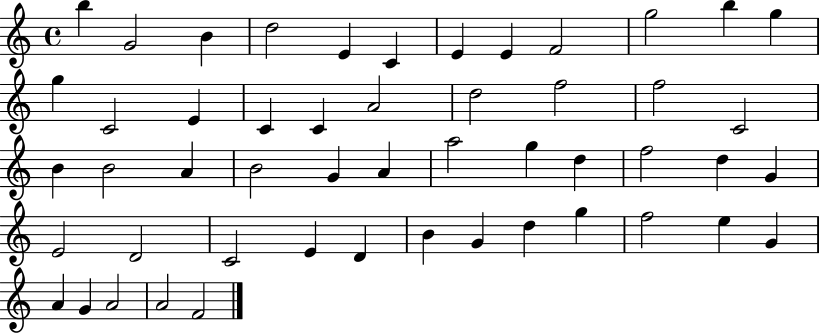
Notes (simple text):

B5/q G4/h B4/q D5/h E4/q C4/q E4/q E4/q F4/h G5/h B5/q G5/q G5/q C4/h E4/q C4/q C4/q A4/h D5/h F5/h F5/h C4/h B4/q B4/h A4/q B4/h G4/q A4/q A5/h G5/q D5/q F5/h D5/q G4/q E4/h D4/h C4/h E4/q D4/q B4/q G4/q D5/q G5/q F5/h E5/q G4/q A4/q G4/q A4/h A4/h F4/h